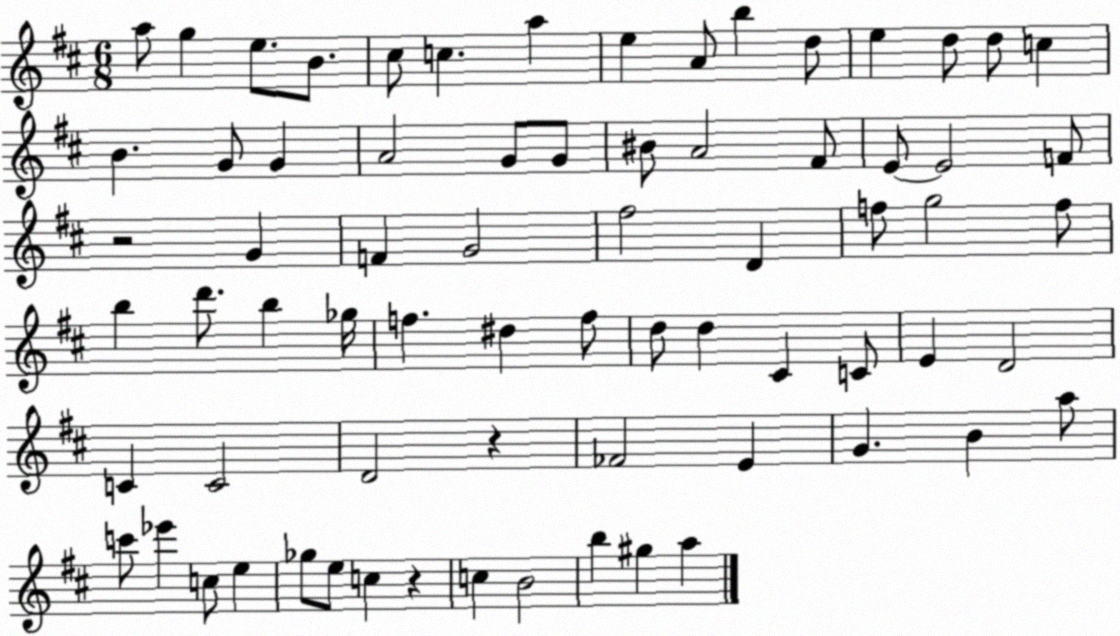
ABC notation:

X:1
T:
M:6/8
L:1/8
K:D
a g2 e3/2 B3/2 | c =c3 a2 | e2 A b2 d | e2 d d =c2 |
B3 G G2 | A4 G G | ^B A4 F | E- E4 =F |
z4 G2 | =F2 G4 | f4 D2 | =f g4 =f |
b2 d'3/2 b2 _g/2 | =f3 ^d2 =f | d d2 C2 =C | E2 D4 |
=C2 =C4 | D4 z2 | _F4 E2 | G3 B2 a |
=c' _e'2 =c =e2 | _g e =c2 z2 | =c2 B4 | b2 ^g2 a2 |]